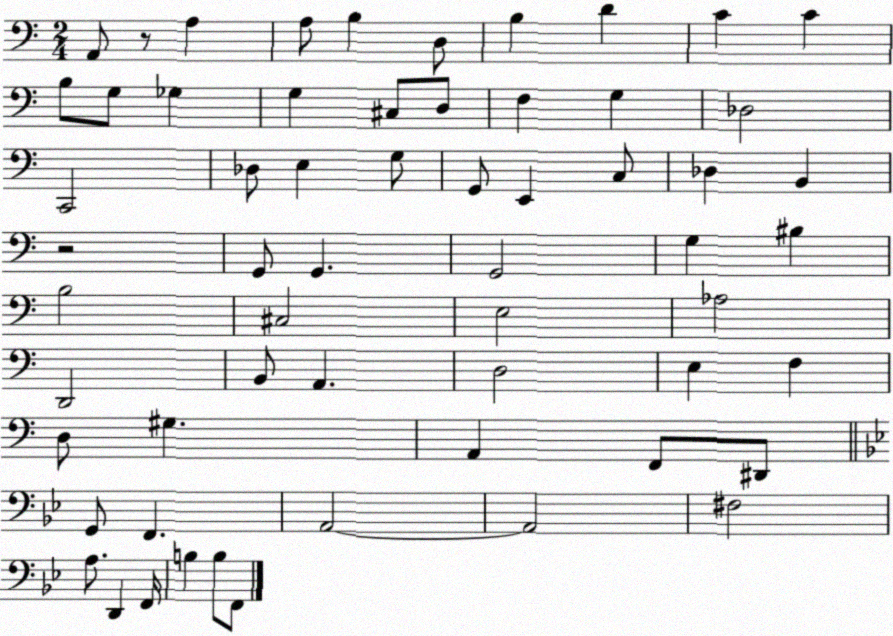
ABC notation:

X:1
T:
M:2/4
L:1/8
K:C clef=bass
A,, z A,2 | A, B,2 D, | B,2 D2 | C2 C2 |
B, G, _G,2 | G,2 ^C, D, | F,2 G,2 | _D,4 |
C,,4 | _D, E,2 G, | G,, E,,2 C, | _D,2 B,,2 |
z4 | G,, G,,3 | G,,4 | G,2 ^B,2 |
B,4 | ^C,4 | E,4 | _A,4 |
D,,4 | B,, A,,3 | D,4 | E,2 F,2 |
D, ^G,3 | A,,2 F,, ^D,, ||
K:Bb clef=bass
G,, F,,3 | A,,4- | A,,4 | ^F,4 |
A,3/2 D,,2 F,,/2 | =B,2 =B, F,, |]